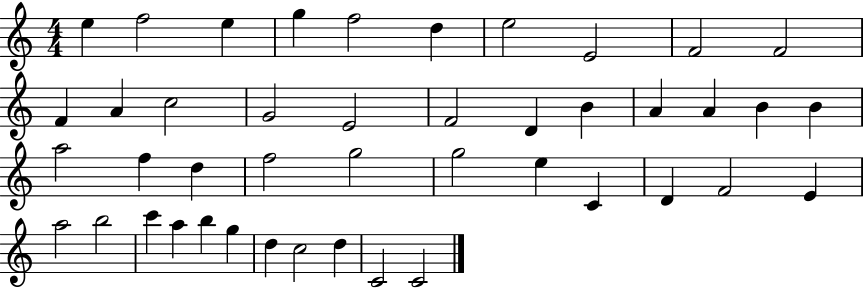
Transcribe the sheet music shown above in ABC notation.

X:1
T:
M:4/4
L:1/8
K:C
e2 f4 e2 | g2 f4 d2 | e4 E4 | F4 F4 |
F2 A2 c4 | G4 E4 | F4 D2 B2 | A2 A2 B2 B2 |
a4 f2 d2 | f4 g4 | g4 e2 C2 | D2 F4 E2 |
a4 b4 | c'2 a2 b2 g2 | d2 c4 d2 | C4 C4 |]